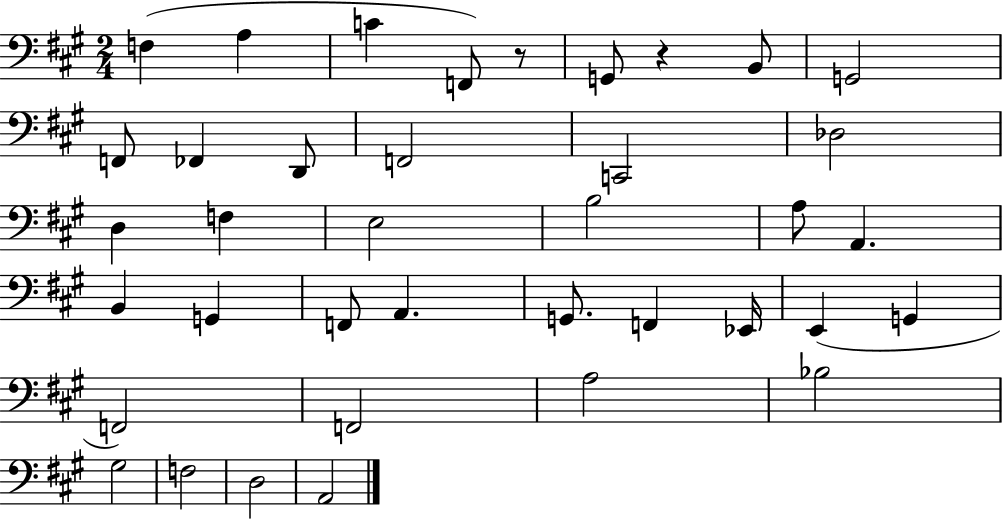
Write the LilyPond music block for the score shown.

{
  \clef bass
  \numericTimeSignature
  \time 2/4
  \key a \major
  f4( a4 | c'4 f,8) r8 | g,8 r4 b,8 | g,2 | \break f,8 fes,4 d,8 | f,2 | c,2 | des2 | \break d4 f4 | e2 | b2 | a8 a,4. | \break b,4 g,4 | f,8 a,4. | g,8. f,4 ees,16 | e,4( g,4 | \break f,2) | f,2 | a2 | bes2 | \break gis2 | f2 | d2 | a,2 | \break \bar "|."
}